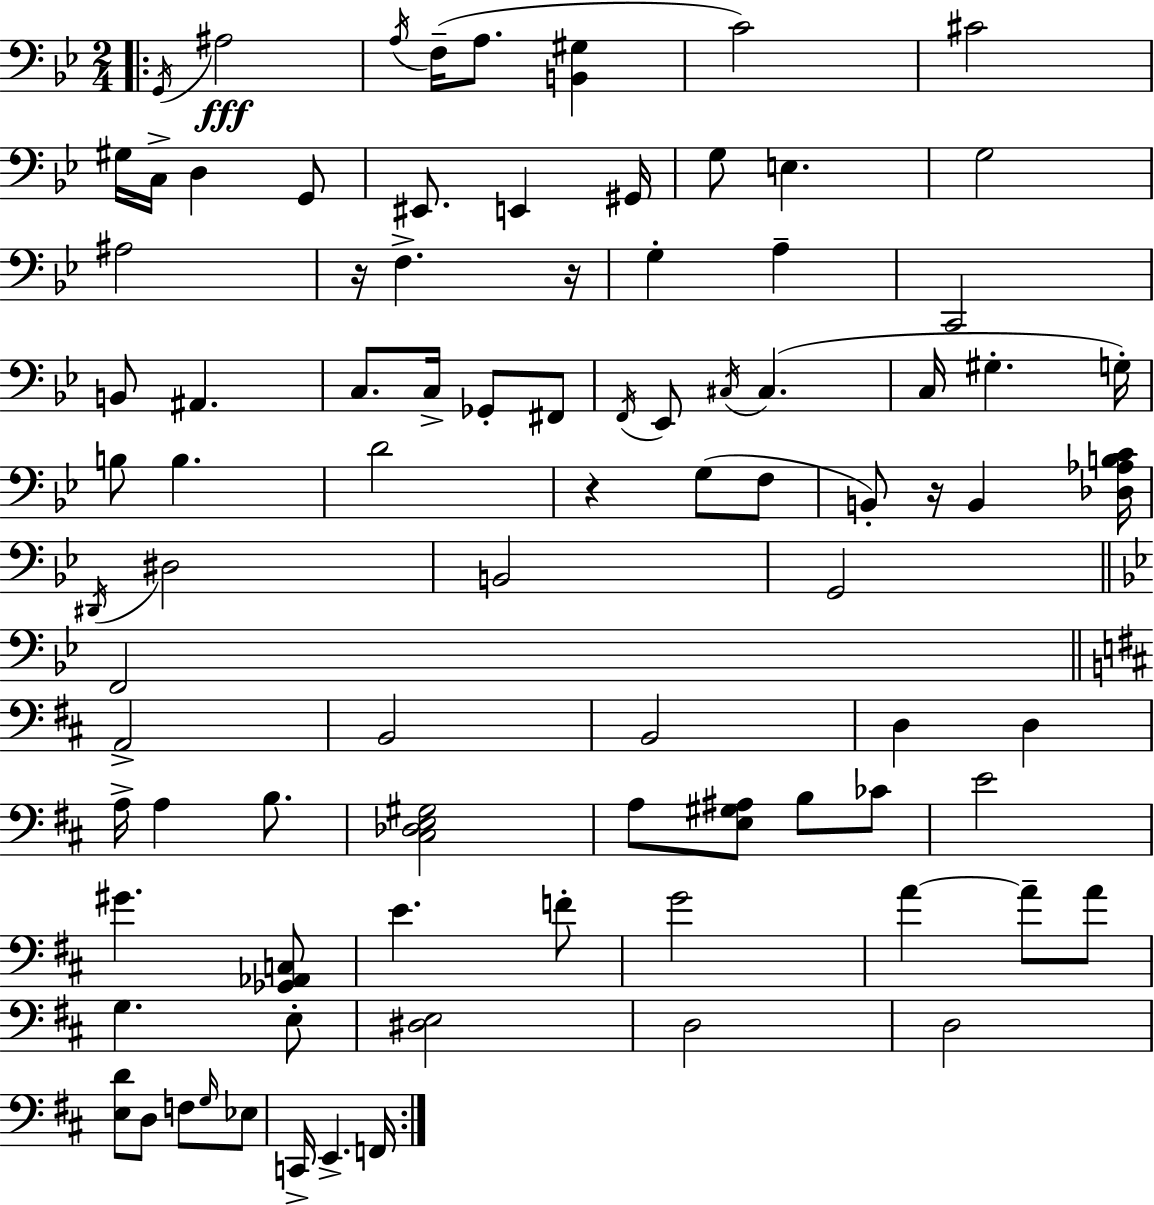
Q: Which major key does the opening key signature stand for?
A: Bb major